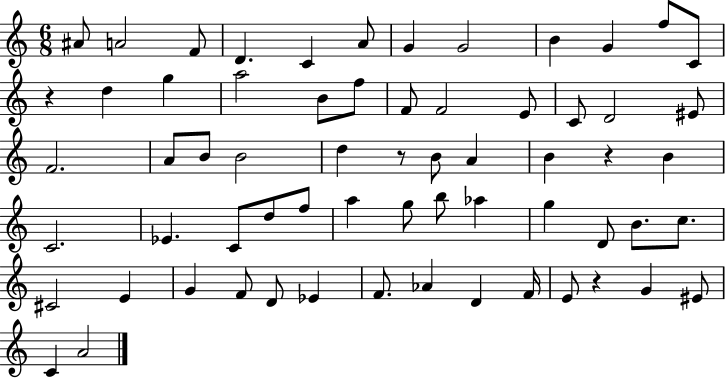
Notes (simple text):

A#4/e A4/h F4/e D4/q. C4/q A4/e G4/q G4/h B4/q G4/q F5/e C4/e R/q D5/q G5/q A5/h B4/e F5/e F4/e F4/h E4/e C4/e D4/h E#4/e F4/h. A4/e B4/e B4/h D5/q R/e B4/e A4/q B4/q R/q B4/q C4/h. Eb4/q. C4/e D5/e F5/e A5/q G5/e B5/e Ab5/q G5/q D4/e B4/e. C5/e. C#4/h E4/q G4/q F4/e D4/e Eb4/q F4/e. Ab4/q D4/q F4/s E4/e R/q G4/q E#4/e C4/q A4/h